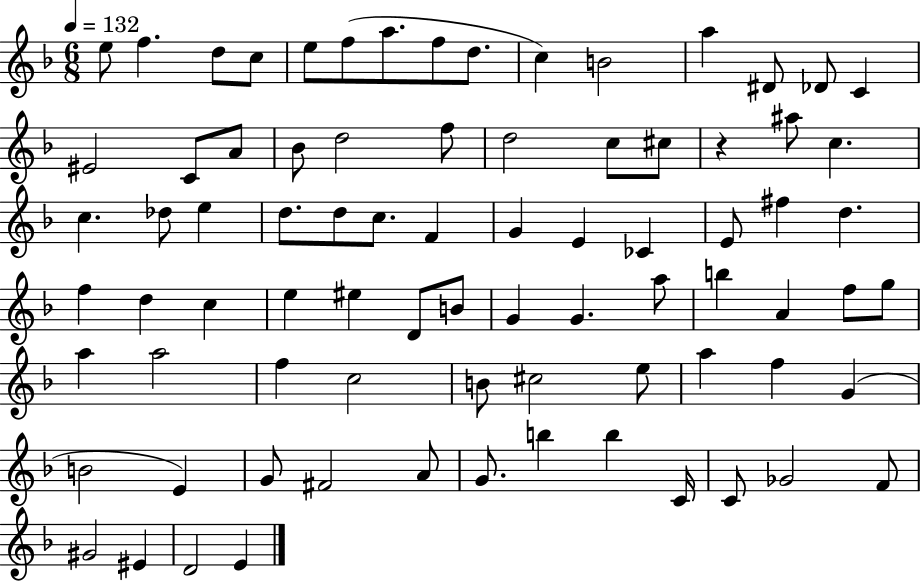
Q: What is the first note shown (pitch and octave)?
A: E5